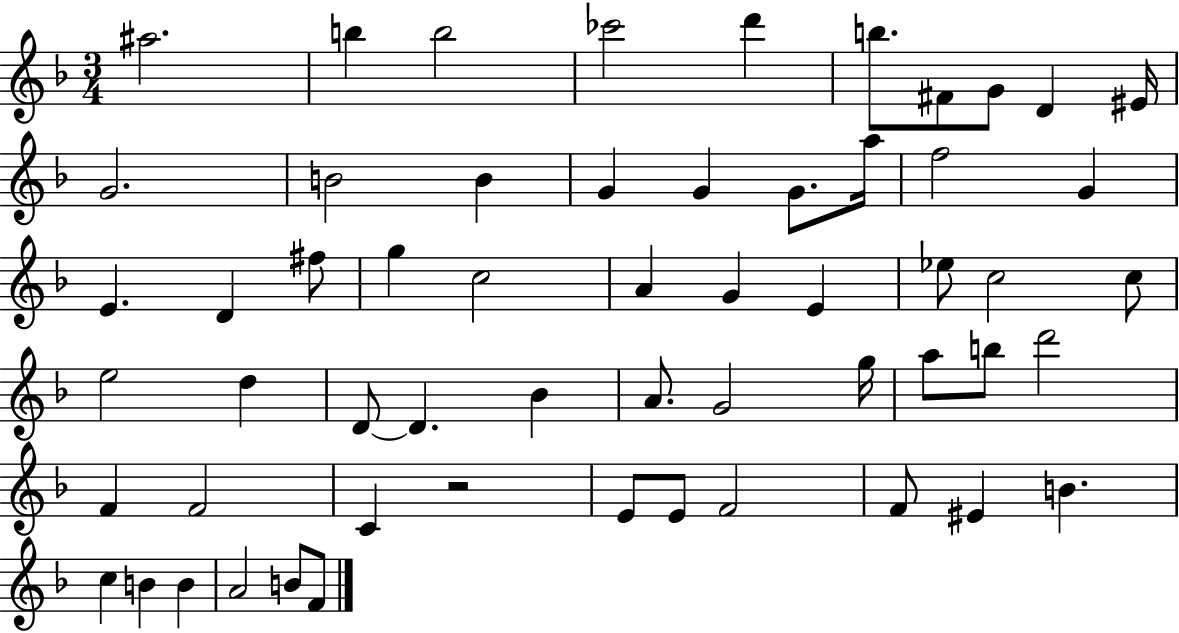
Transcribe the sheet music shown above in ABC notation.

X:1
T:
M:3/4
L:1/8
K:F
^a6 | =b2 =b4 | _c'4 d'2 | =b3/2 ^F G D2 ^E/2 |
G6 | =B4 =B2 | G2 G2 G3/2 a/2 | f4 G2 |
E3 D2 ^f | g2 c4 | A2 G2 E2 | _e c4 c |
e4 d2 | D- D3 B2 | A3/2 G4 g/2 | a =b d'4 |
F2 F4 | C2 z4 | E E F4 | F ^E2 =B3 |
c2 =B2 =B2 | A4 =B F |]